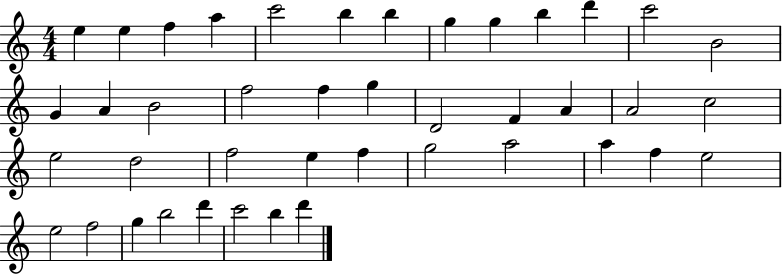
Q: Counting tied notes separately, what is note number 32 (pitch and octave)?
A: A5